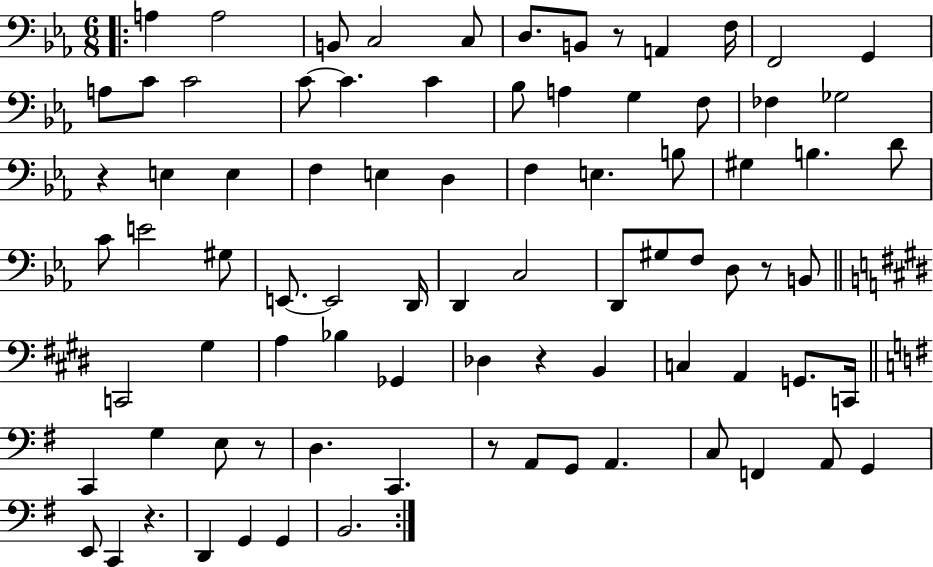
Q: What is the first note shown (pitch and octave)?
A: A3